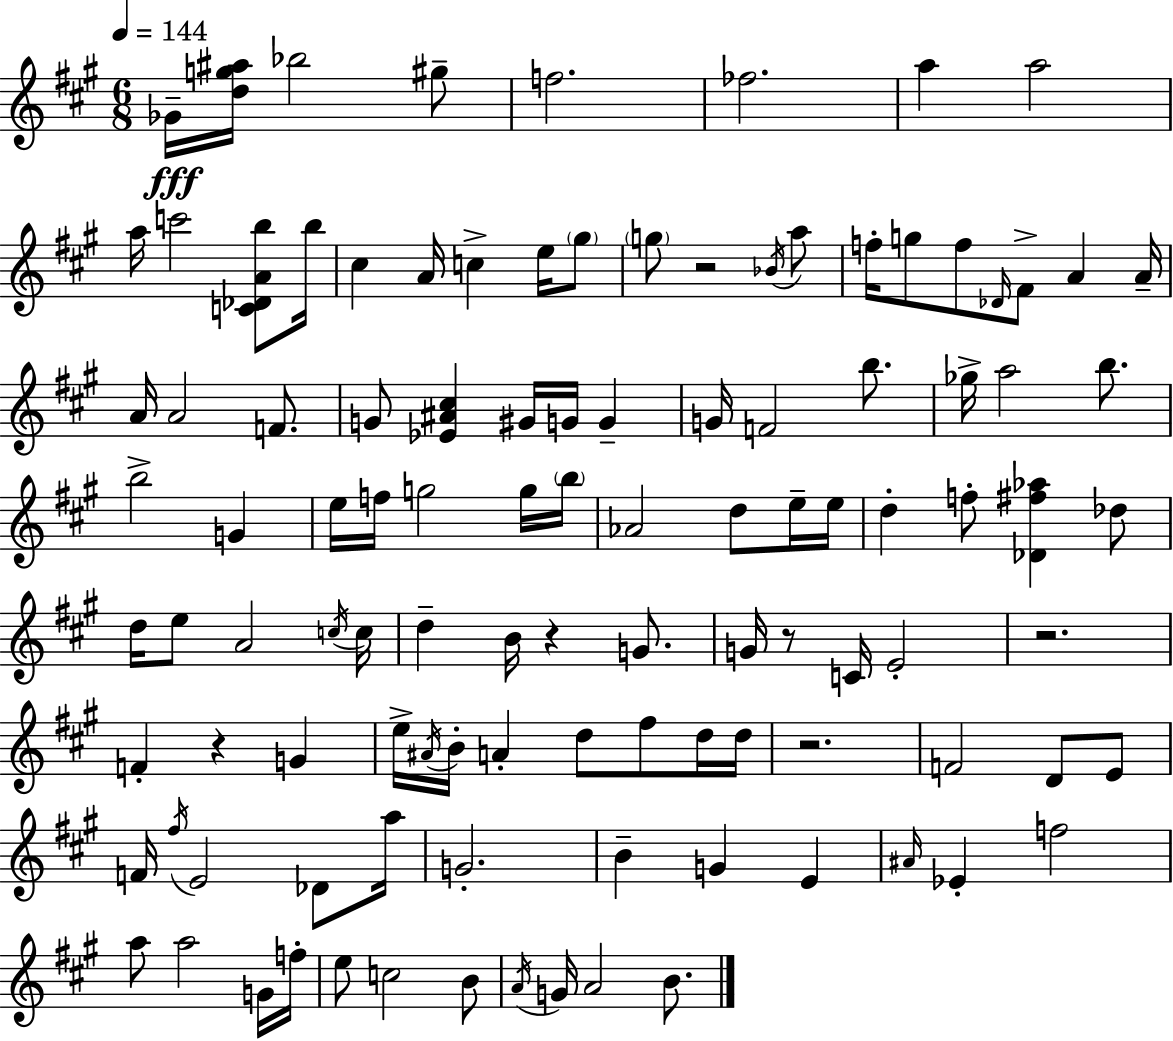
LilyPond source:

{
  \clef treble
  \numericTimeSignature
  \time 6/8
  \key a \major
  \tempo 4 = 144
  ges'16--\fff <d'' g'' ais''>16 bes''2 gis''8-- | f''2. | fes''2. | a''4 a''2 | \break a''16 c'''2 <c' des' a' b''>8 b''16 | cis''4 a'16 c''4-> e''16 \parenthesize gis''8 | \parenthesize g''8 r2 \acciaccatura { bes'16 } a''8 | f''16-. g''8 f''8 \grace { des'16 } fis'8-> a'4 a'16-- | \break a'16 a'2 f'8. | g'8 <ees' ais' cis''>4 gis'16 g'16 g'4-- | g'16 f'2 b''8. | ges''16-> a''2 b''8. | \break b''2-> g'4 | e''16 f''16 g''2 g''16 \parenthesize b''16 | aes'2 d''8 e''16-- e''16 | d''4-. f''8-. <des' fis'' aes''>4 des''8 | \break d''16 e''8 a'2 \acciaccatura { c''16 } c''16 | d''4-- b'16 r4 g'8. | g'16 r8 c'16 e'2-. | r2. | \break f'4-. r4 g'4 | e''16-> \acciaccatura { ais'16 } b'16-. a'4-. d''8 fis''8 d''16 d''16 | r2. | f'2 d'8 e'8 | \break f'16 \acciaccatura { fis''16 } e'2 des'8 a''16 | g'2.-. | b'4-- g'4 e'4 | \grace { ais'16 } ees'4-. f''2 | \break a''8 a''2 g'16 f''16-. | e''8 c''2 b'8 | \acciaccatura { a'16 } g'16 a'2 b'8. | \bar "|."
}